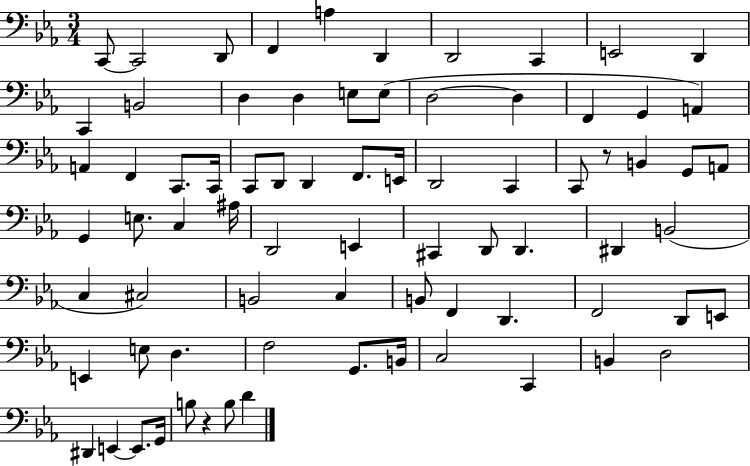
C2/e C2/h D2/e F2/q A3/q D2/q D2/h C2/q E2/h D2/q C2/q B2/h D3/q D3/q E3/e E3/e D3/h D3/q F2/q G2/q A2/q A2/q F2/q C2/e. C2/s C2/e D2/e D2/q F2/e. E2/s D2/h C2/q C2/e R/e B2/q G2/e A2/e G2/q E3/e. C3/q A#3/s D2/h E2/q C#2/q D2/e D2/q. D#2/q B2/h C3/q C#3/h B2/h C3/q B2/e F2/q D2/q. F2/h D2/e E2/e E2/q E3/e D3/q. F3/h G2/e. B2/s C3/h C2/q B2/q D3/h D#2/q E2/q E2/e. G2/s B3/e R/q B3/e D4/q